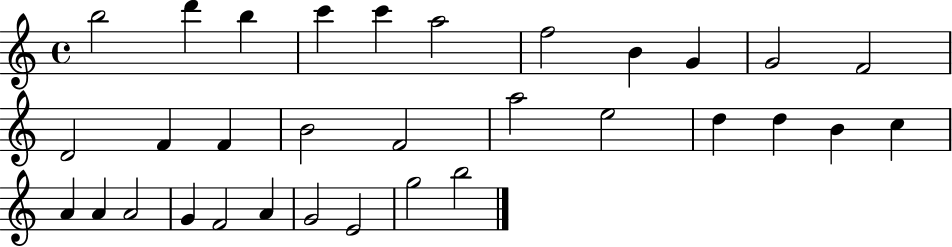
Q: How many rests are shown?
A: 0